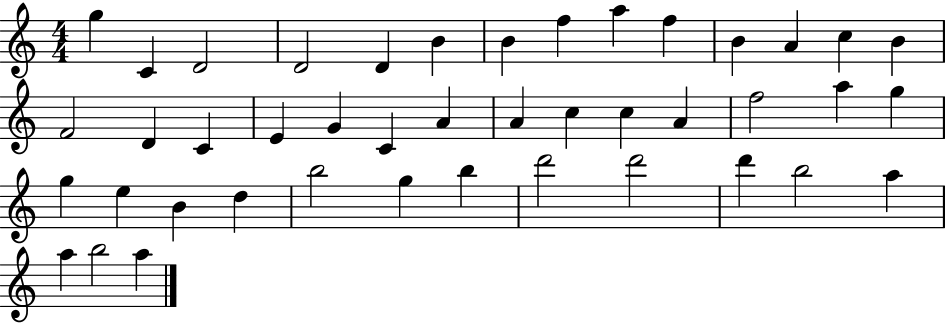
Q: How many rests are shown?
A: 0